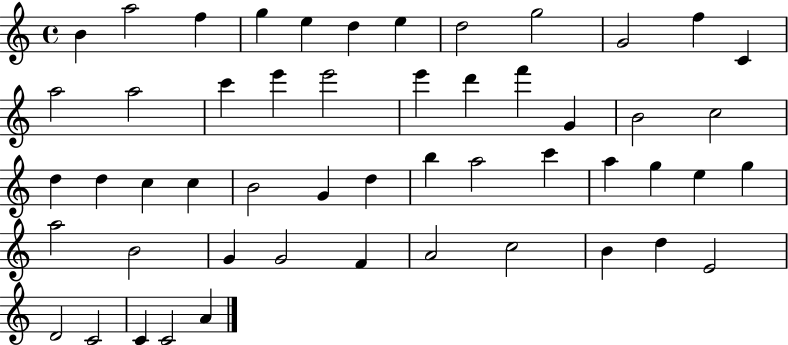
{
  \clef treble
  \time 4/4
  \defaultTimeSignature
  \key c \major
  b'4 a''2 f''4 | g''4 e''4 d''4 e''4 | d''2 g''2 | g'2 f''4 c'4 | \break a''2 a''2 | c'''4 e'''4 e'''2 | e'''4 d'''4 f'''4 g'4 | b'2 c''2 | \break d''4 d''4 c''4 c''4 | b'2 g'4 d''4 | b''4 a''2 c'''4 | a''4 g''4 e''4 g''4 | \break a''2 b'2 | g'4 g'2 f'4 | a'2 c''2 | b'4 d''4 e'2 | \break d'2 c'2 | c'4 c'2 a'4 | \bar "|."
}